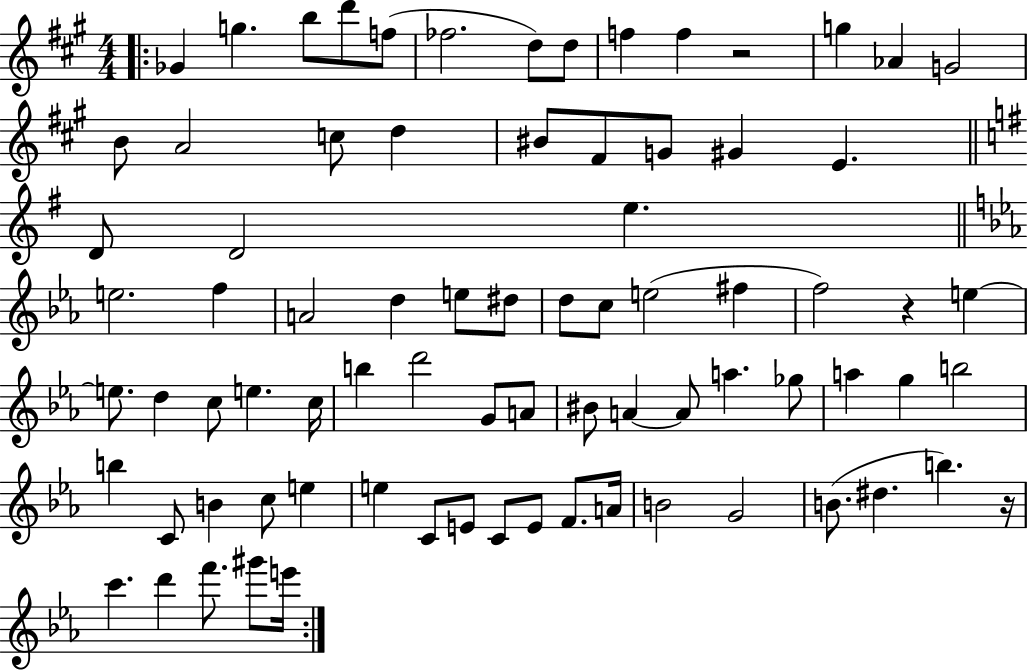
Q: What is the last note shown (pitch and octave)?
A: E6